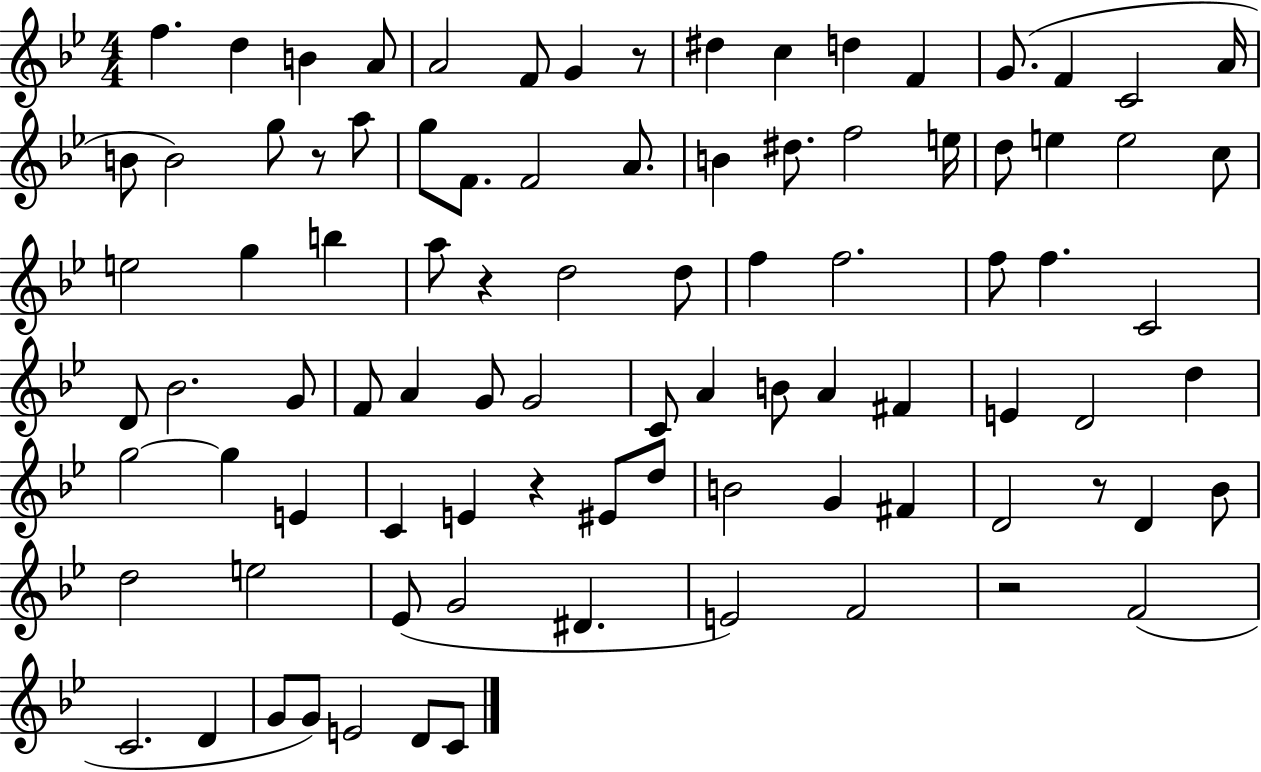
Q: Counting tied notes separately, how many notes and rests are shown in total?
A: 91